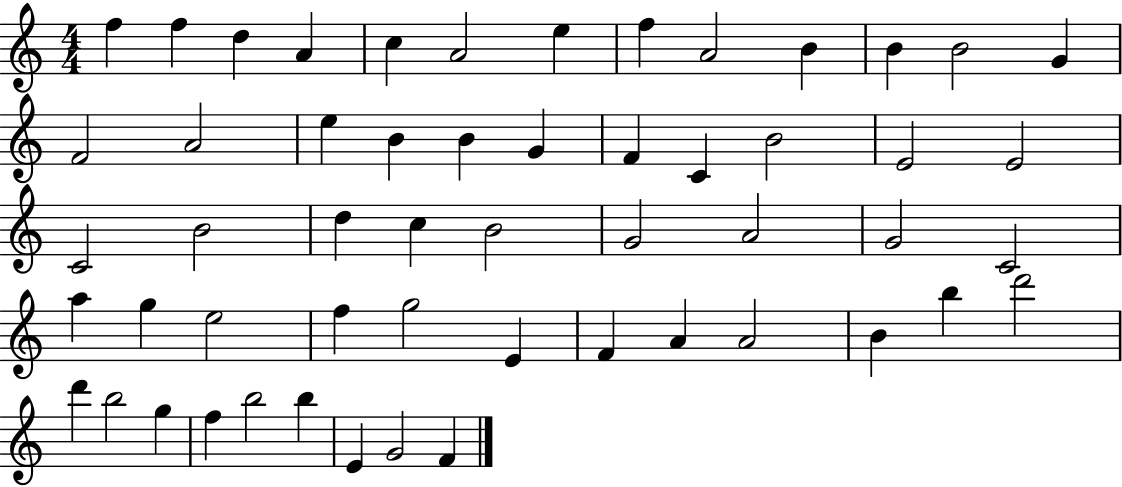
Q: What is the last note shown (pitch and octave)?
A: F4